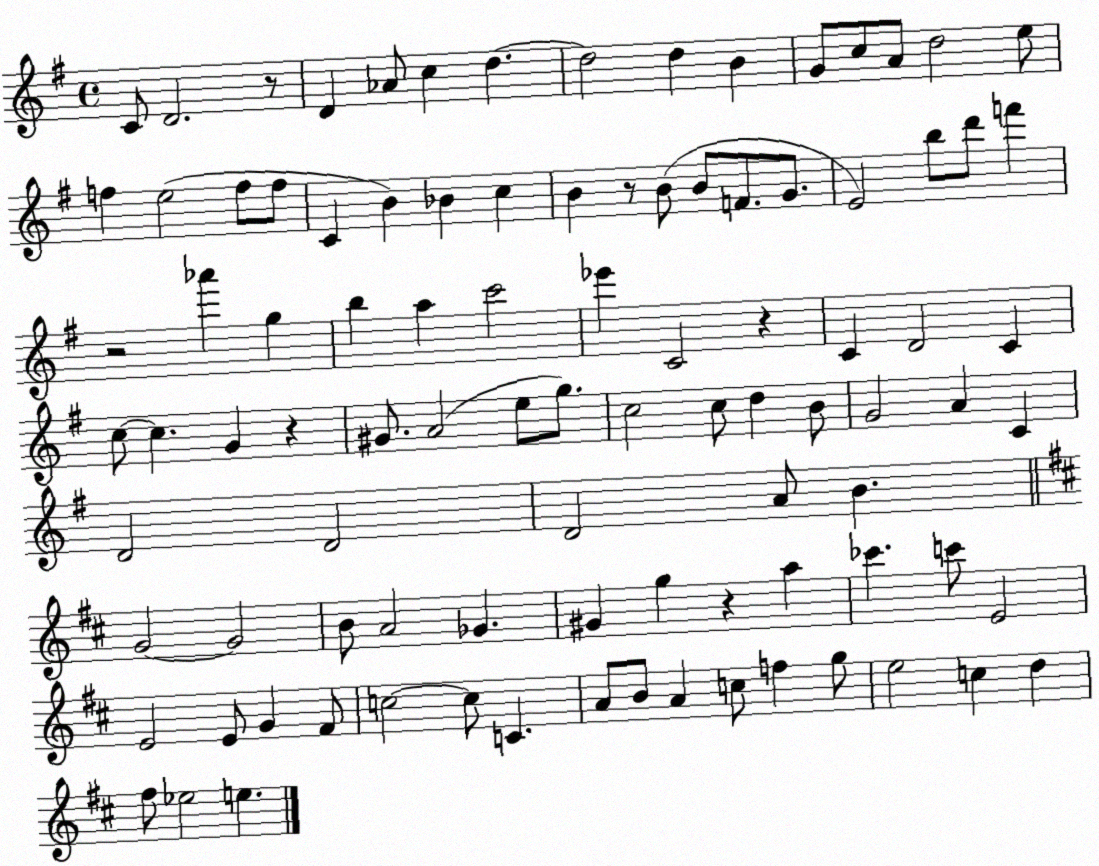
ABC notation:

X:1
T:
M:C
L:1/8
K:G
C D6 z | D2 _A c2 d3- | d4 d2 B2 | G c A d4 e |
=f2 (e4 =f =f | C2 B2) _B2 c2 | B2 z (B B =F3/2 G3/2 | E4) b d' =f'2 |
z4 _a'2 g2 | b2 a2 c'4 | _e'2 C4 z2 | C2 D4 C2 |
c- c3 G2 z2 | ^G3/2 (A4 e =g3/2) | c4 c d2 B | G4 A2 C2 |
D4 D4 | D4 A B3 ||
K:Bm
G4- G4 | B A4 _G3 | ^G2 =g2 z2 a2 | _c'3 =c' E4 |
E4 E G2 F | =c4- =c =C3 | A B A2 =c =f2 g | e4 =c2 d2 |
f _e4 =e3 |]